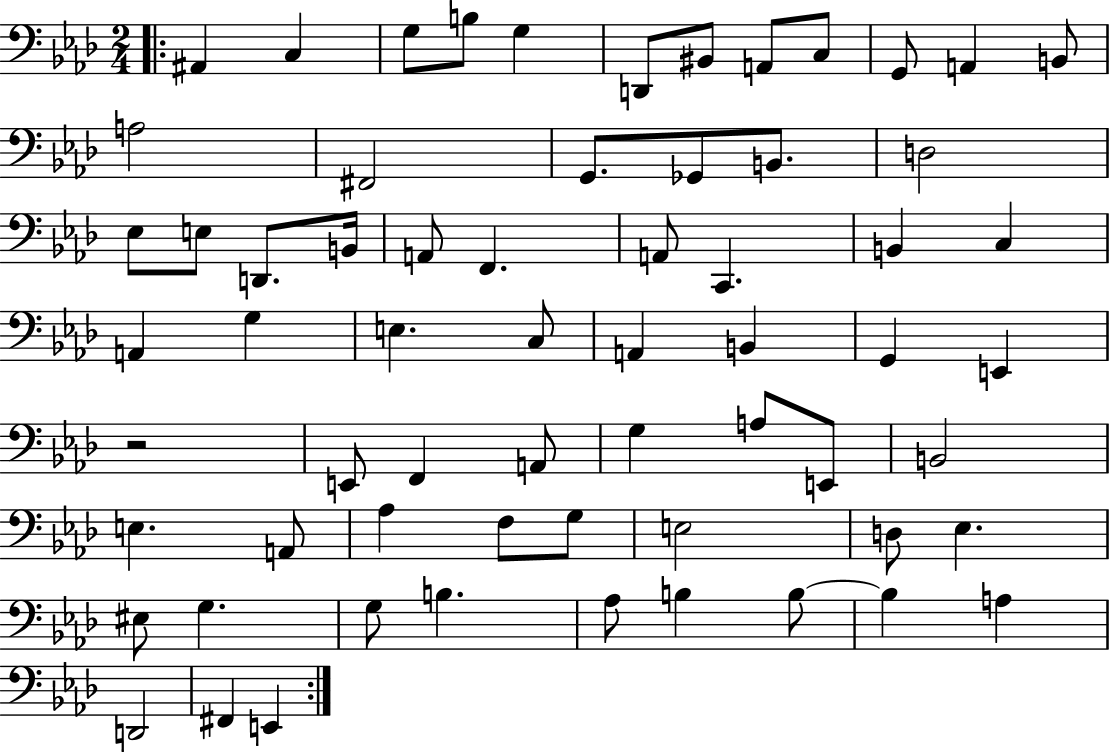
A#2/q C3/q G3/e B3/e G3/q D2/e B#2/e A2/e C3/e G2/e A2/q B2/e A3/h F#2/h G2/e. Gb2/e B2/e. D3/h Eb3/e E3/e D2/e. B2/s A2/e F2/q. A2/e C2/q. B2/q C3/q A2/q G3/q E3/q. C3/e A2/q B2/q G2/q E2/q R/h E2/e F2/q A2/e G3/q A3/e E2/e B2/h E3/q. A2/e Ab3/q F3/e G3/e E3/h D3/e Eb3/q. E#3/e G3/q. G3/e B3/q. Ab3/e B3/q B3/e B3/q A3/q D2/h F#2/q E2/q